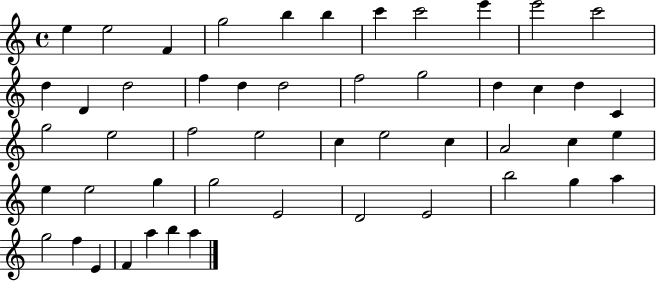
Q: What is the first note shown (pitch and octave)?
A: E5